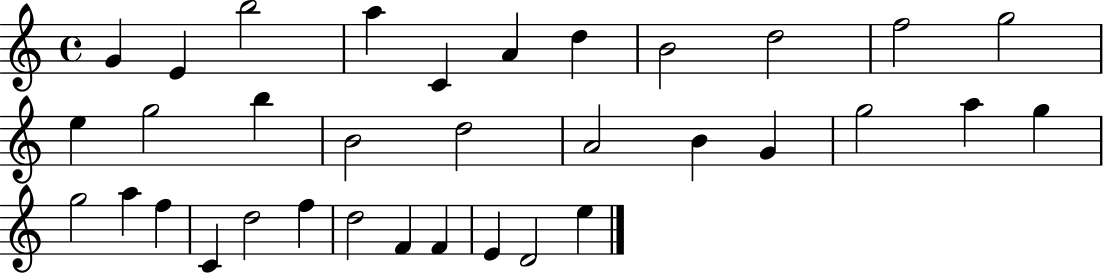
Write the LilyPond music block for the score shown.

{
  \clef treble
  \time 4/4
  \defaultTimeSignature
  \key c \major
  g'4 e'4 b''2 | a''4 c'4 a'4 d''4 | b'2 d''2 | f''2 g''2 | \break e''4 g''2 b''4 | b'2 d''2 | a'2 b'4 g'4 | g''2 a''4 g''4 | \break g''2 a''4 f''4 | c'4 d''2 f''4 | d''2 f'4 f'4 | e'4 d'2 e''4 | \break \bar "|."
}